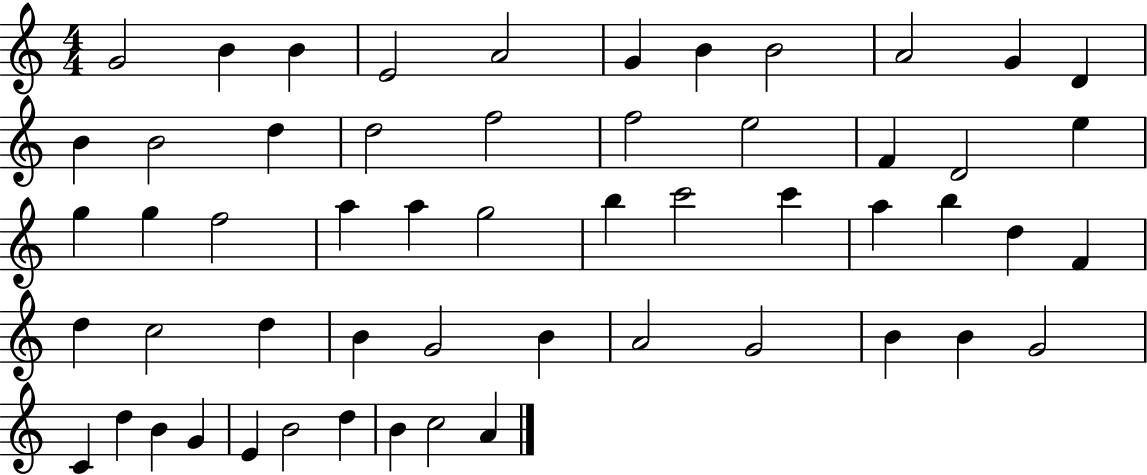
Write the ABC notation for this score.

X:1
T:
M:4/4
L:1/8
K:C
G4 B2 B2 | E4 A4 | G2 B2 B4 | A4 G2 D2 |
B2 B4 d2 | d4 f4 | f4 e4 | F2 D4 e2 |
g2 g2 f4 | a2 a2 g4 | b2 c'4 c'2 | a2 b2 d2 F2 |
d2 c4 d2 | B2 G4 B2 | A4 G4 | B2 B2 G4 |
C2 d2 B2 G2 | E2 B4 d2 | B2 c4 A2 |]